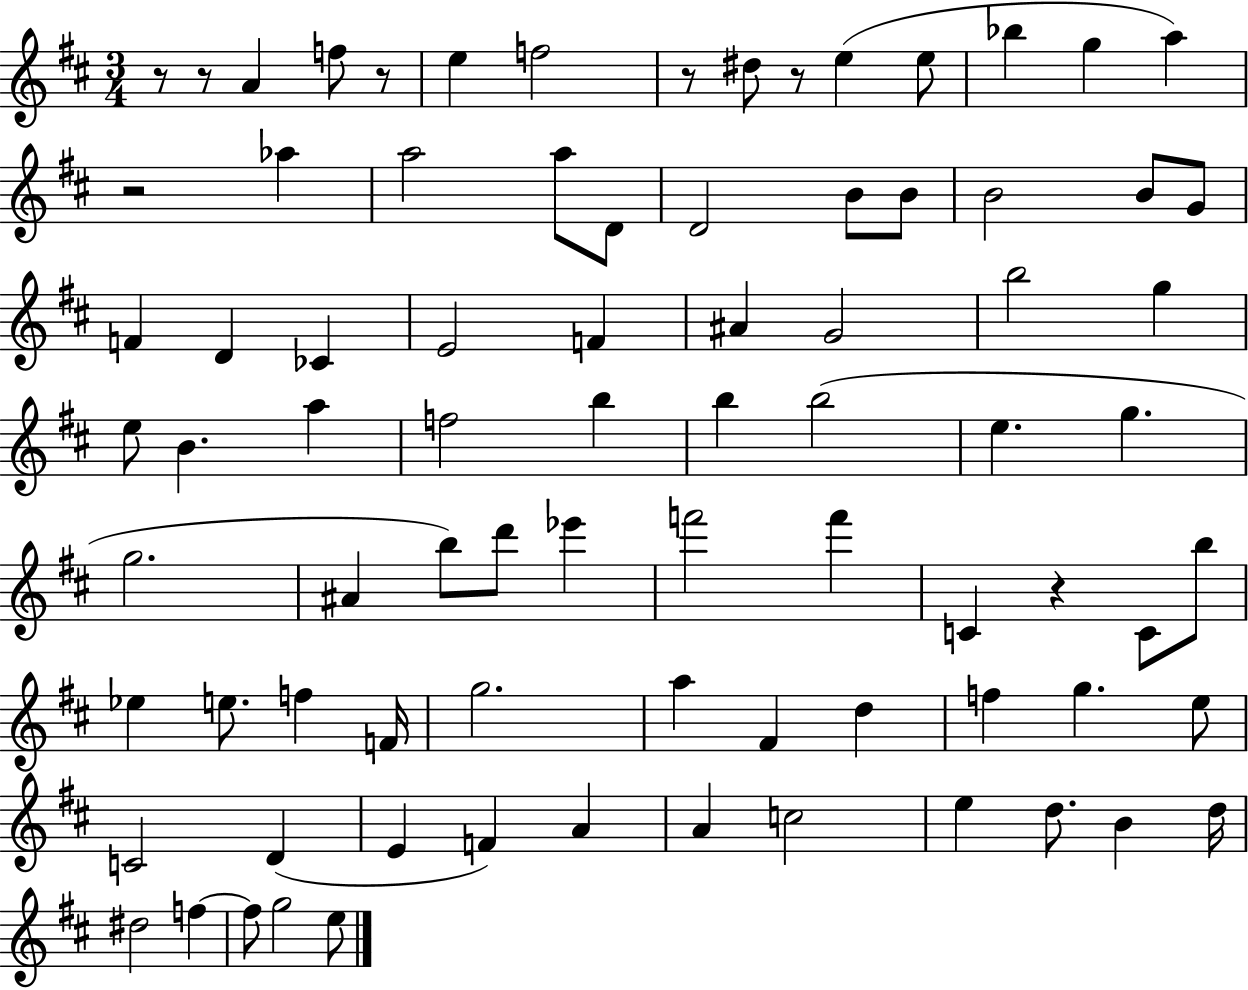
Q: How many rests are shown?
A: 7